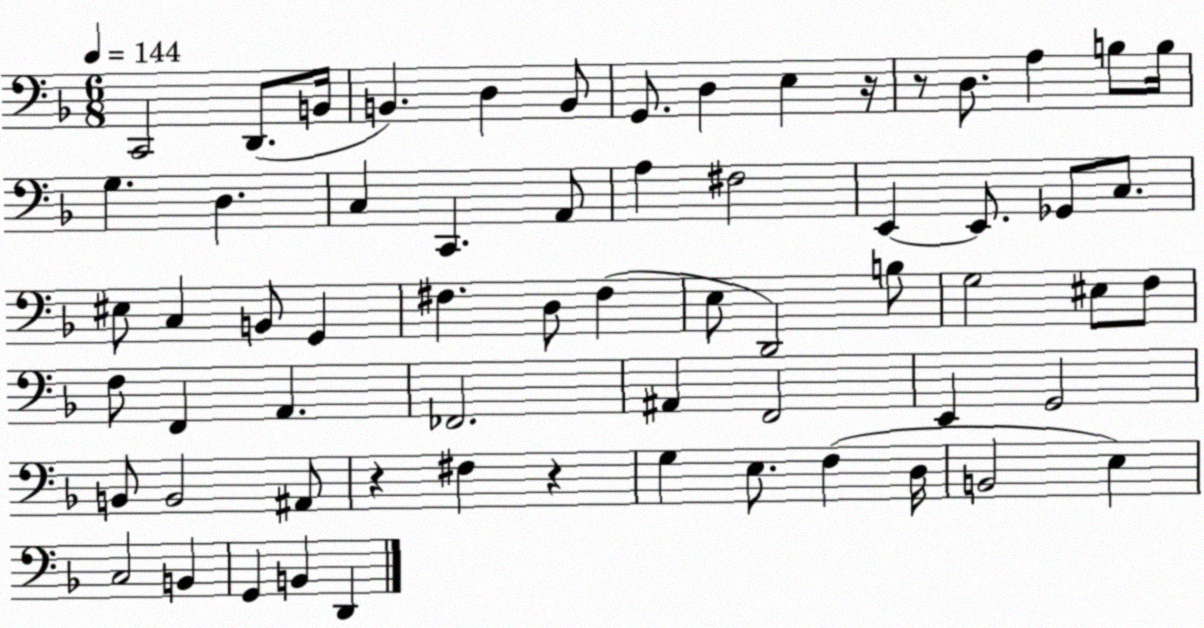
X:1
T:
M:6/8
L:1/8
Q:1/4=144
K:F clef=bass
C,,4 (D,,3/2 =B,,/2 | =B,,3) D,2 =B,, | G,,3/2 D,2 E,2 z/2 | z D,3/2 A,2 =B, =B,/2 |
G,3 D,3 | C,2 C,,3 A,, | A,2 ^F,4 | E,,2- E,,3/2 _G,, C,3/2 |
^E, C,2 =B,, G,,2 | ^F,3 D, (^F,2 | E, D,,4) =B, | G,4 ^E, F, |
F, F,,2 A,,3 | _F,,6 | ^A,,2 F,,4 | E,,2 G,,4 |
=B,, =B,,4 ^A,, | z2 ^F,2 z2 | G,2 E,3/2 (F,2 D,/2 | =B,,4 E,2) |
C,4 =B,,2 | G,,2 =B,,2 D,,2 |]